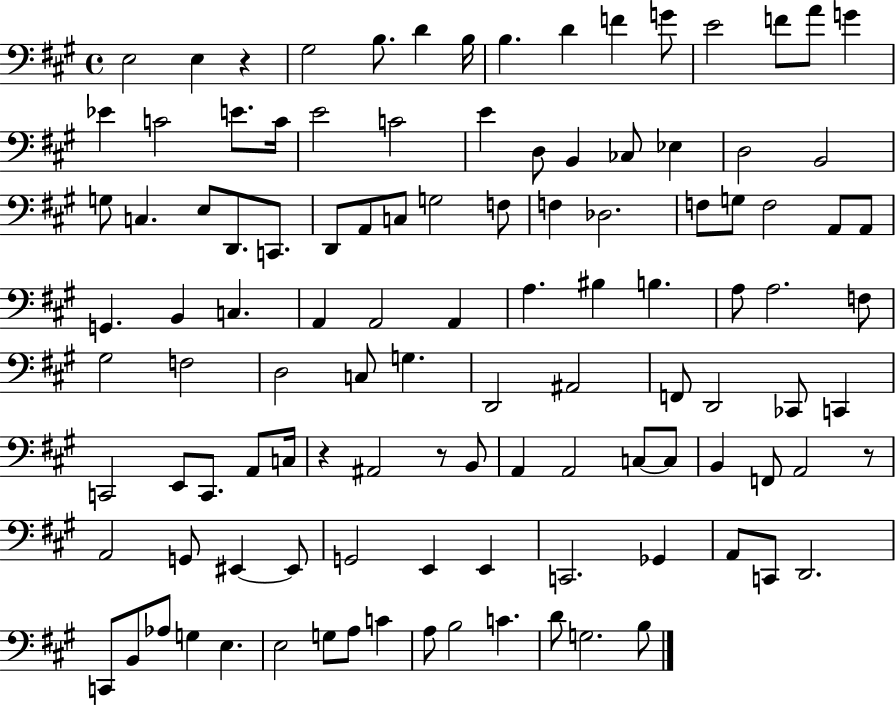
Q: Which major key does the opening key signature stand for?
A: A major